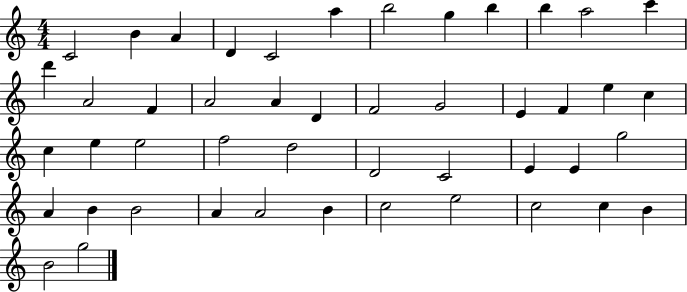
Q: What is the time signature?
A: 4/4